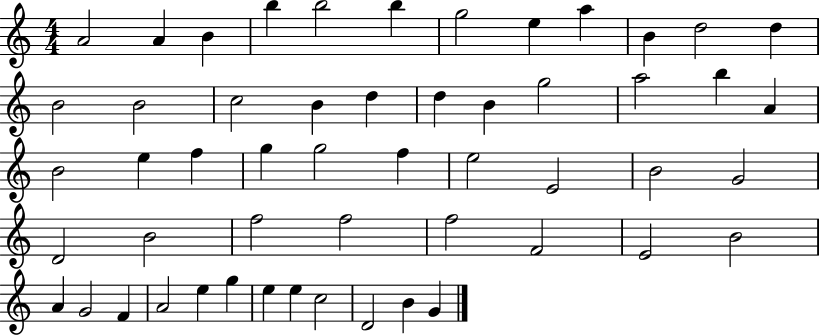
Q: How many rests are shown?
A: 0